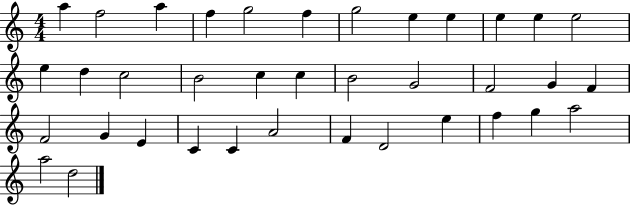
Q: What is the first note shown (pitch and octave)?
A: A5